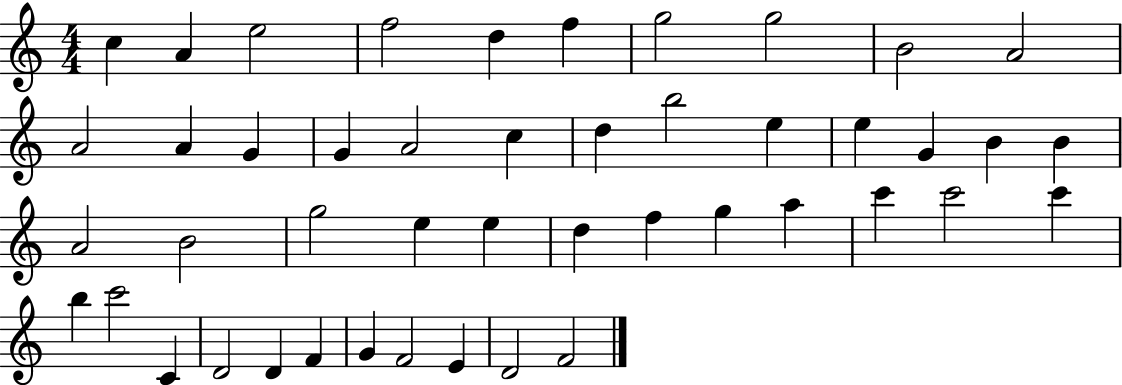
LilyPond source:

{
  \clef treble
  \numericTimeSignature
  \time 4/4
  \key c \major
  c''4 a'4 e''2 | f''2 d''4 f''4 | g''2 g''2 | b'2 a'2 | \break a'2 a'4 g'4 | g'4 a'2 c''4 | d''4 b''2 e''4 | e''4 g'4 b'4 b'4 | \break a'2 b'2 | g''2 e''4 e''4 | d''4 f''4 g''4 a''4 | c'''4 c'''2 c'''4 | \break b''4 c'''2 c'4 | d'2 d'4 f'4 | g'4 f'2 e'4 | d'2 f'2 | \break \bar "|."
}